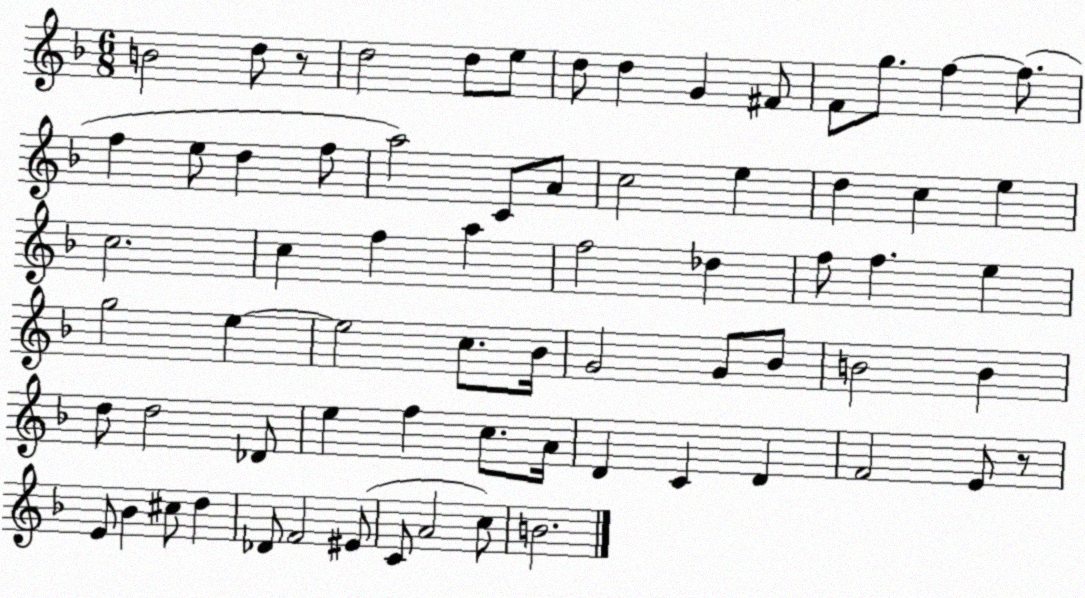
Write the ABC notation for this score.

X:1
T:
M:6/8
L:1/8
K:F
=B4 d z | d4 d e | d d2 G2 ^F | F g3/2 f2- (f3/2 |
f2 e d2 f | a4) C A | c4 e2 | d2 c2 e2 |
c6 | c2 f2 a2 | f4 _d2 | f f3 e2 |
g4 e2- | e4 c3/2 B/2 | G4 G B | =B4 =B2 |
d d4 _D | e2 f2 c3/2 A/2 | D2 C2 D2 | F4 E z |
E B2 ^c d2 | _D F4 (^E | C A4 c) | =B6 |]